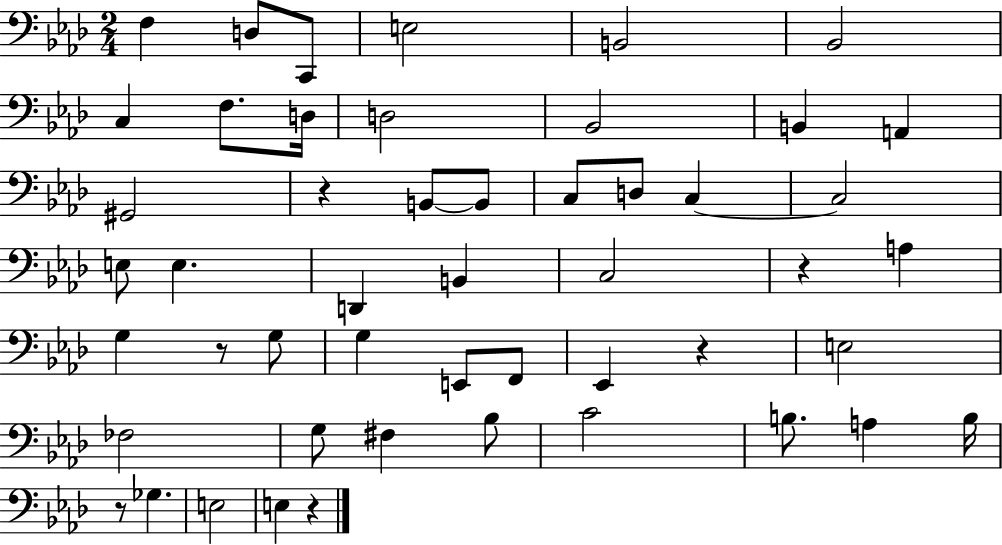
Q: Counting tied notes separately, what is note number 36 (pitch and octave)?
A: F#3